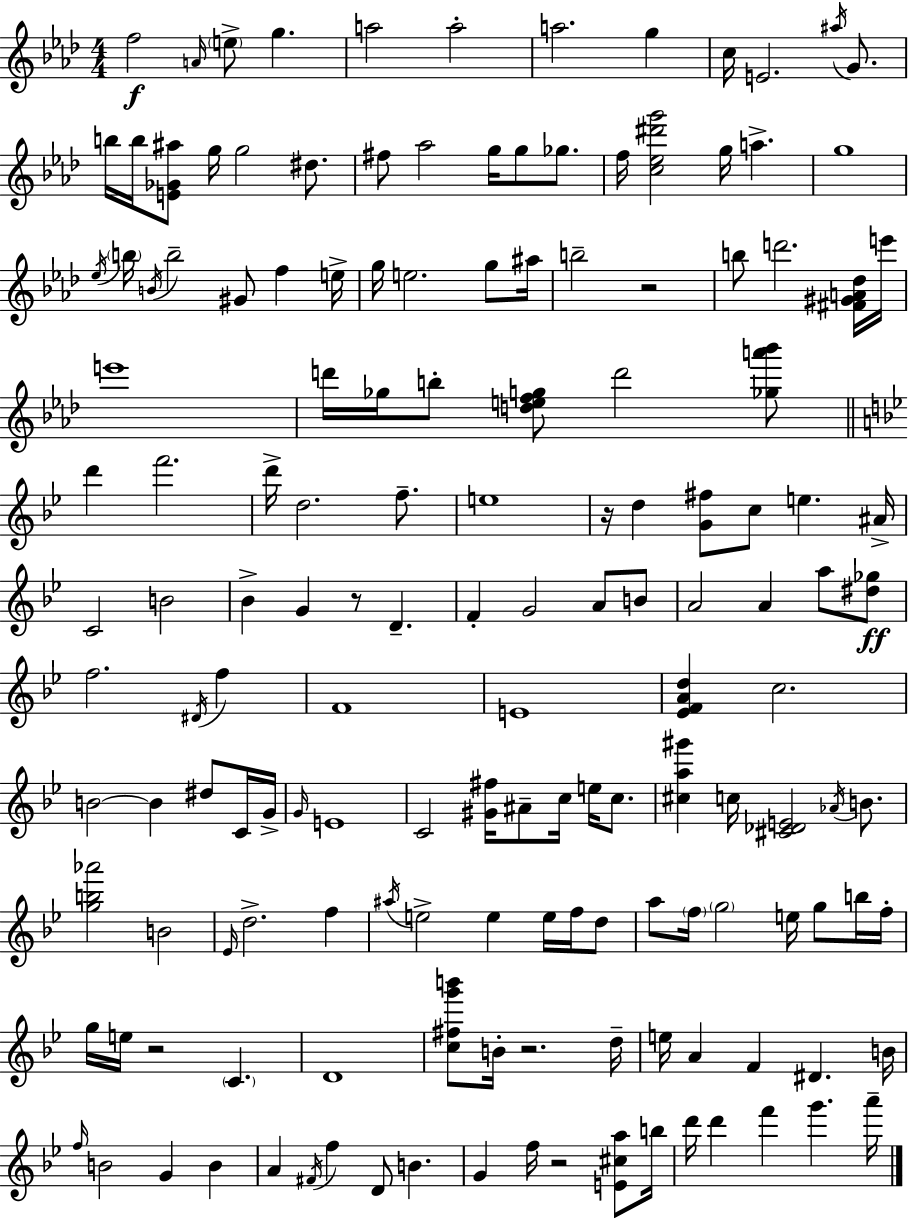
X:1
T:
M:4/4
L:1/8
K:Fm
!f!f4 {=A/2} !accent!=e g3 | =a4 .=a4 | =a6 g2 | c/2 =E6 {/^a/2} G3/2 |
=b/2 =b/2 [=E_G^a] =g/2 =g4 ^d3/2 | ^f a4 g/2 g _g3/2 | f/2 [ce^d'g']4 g/2 !accent!=a3 | g8 |
{/e/2} =b/2 {/=B/2} !tenuto!=b4 ^G f2 !accent!=e/2 | g/2 =e6 g ^a/2 | !tenuto!=b4 z4 | =b =d'6 [^F^G=A_d]/2 =e'/2 |
=e'8 | =d'/2 _g/2 .=b [=d=ef=g] =d'4 [_g=a'_b'] ||
K:Bb
d'2 f'6 | !accent!d'/2 d6 !tenuto!f3/2 | =e8 | z/2 d2 [G^f] c =e3 !accent!^A/2 |
C4 =B4 | !accent!B2 G2 z !tenuto!D3 | .F2 G4 A =B | A4 A2 a !ff![^d_g] |
f6 {/^D/2} f2 | F8 | =E8 | [EFAd]2 c6 |
=B4- =B2 ^d C/2 !accent!G/2 | {G/2} =E8 | C4 [^G^f]/2 !tenuto!^A c/2 =e/2 c3/2 | [^ca^g']2 =c/2 [^C_D=E]4 {/_A/2} =B3/2 |
[g=b_a']4 =B4 | {E/2} !accent!d6 f2 | {/^a/2} !accent!=e4 =e2 =e/2 f/2 d | a f/2 g4 =e/2 g =b/2 .f/2 |
g/2 =e/2 z4 C3 | D8 | [c^fg'=b'] .=B/2 z6 !tenuto!d/2 | =e/2 A2 F2 ^D3 =B/2 |
{f/2} =B4 G2 =B2 | A2 {/^F/2} =f2 D =B3 | G2 f/2 z4 [=E^ca] =b/2 | d'/2 d'2 f'2 g'3 !tenuto!a'/2 |]